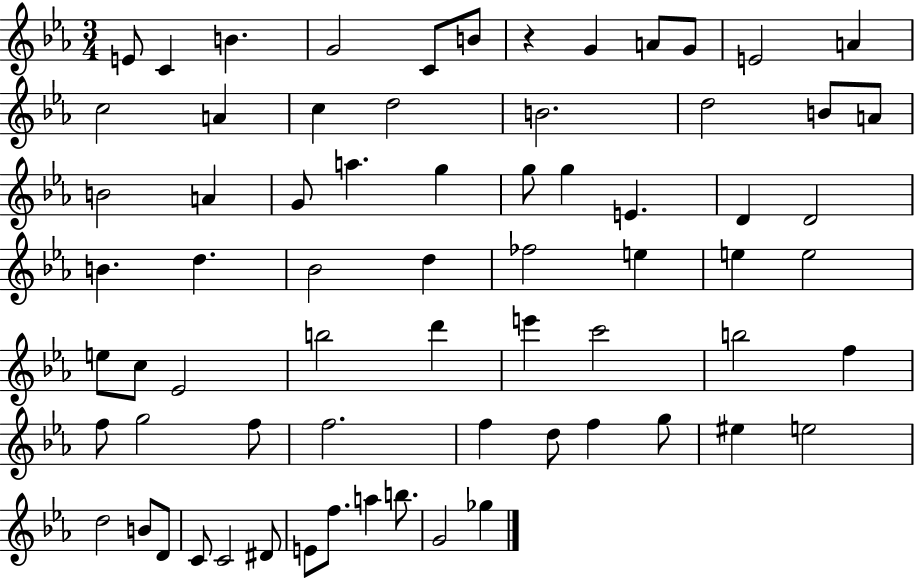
E4/e C4/q B4/q. G4/h C4/e B4/e R/q G4/q A4/e G4/e E4/h A4/q C5/h A4/q C5/q D5/h B4/h. D5/h B4/e A4/e B4/h A4/q G4/e A5/q. G5/q G5/e G5/q E4/q. D4/q D4/h B4/q. D5/q. Bb4/h D5/q Fb5/h E5/q E5/q E5/h E5/e C5/e Eb4/h B5/h D6/q E6/q C6/h B5/h F5/q F5/e G5/h F5/e F5/h. F5/q D5/e F5/q G5/e E#5/q E5/h D5/h B4/e D4/e C4/e C4/h D#4/e E4/e F5/e. A5/q B5/e. G4/h Gb5/q